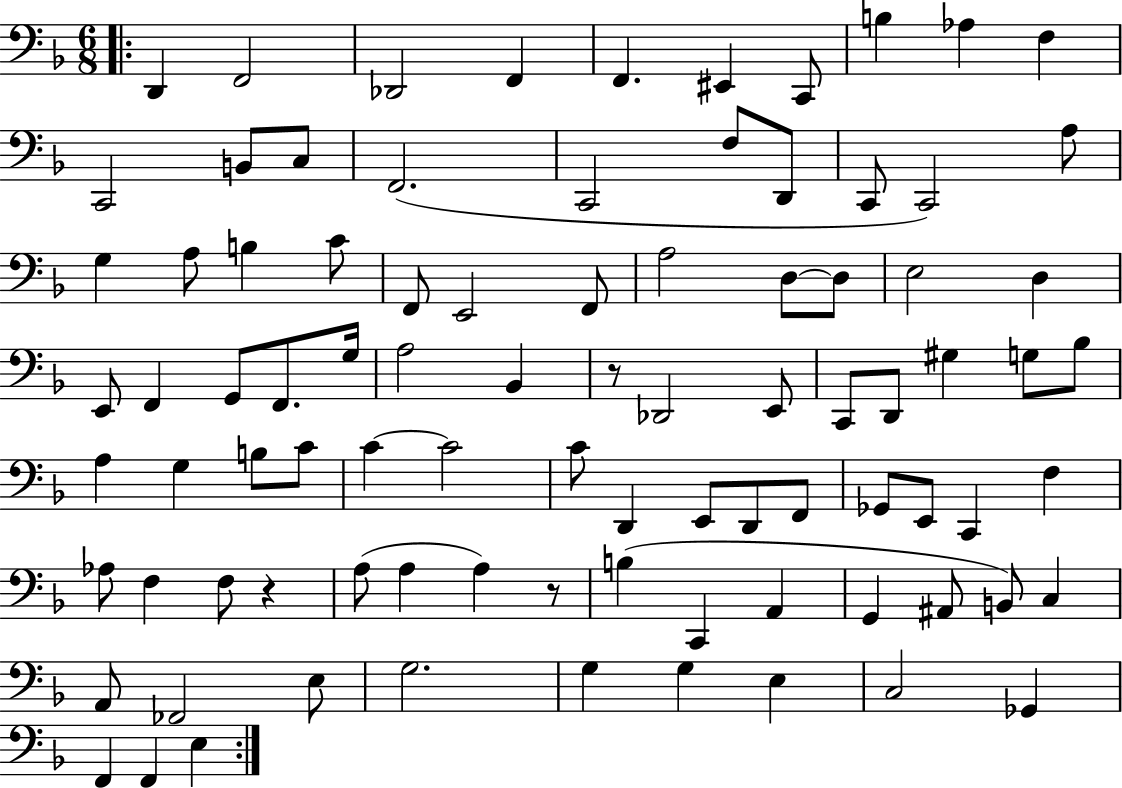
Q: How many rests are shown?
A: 3